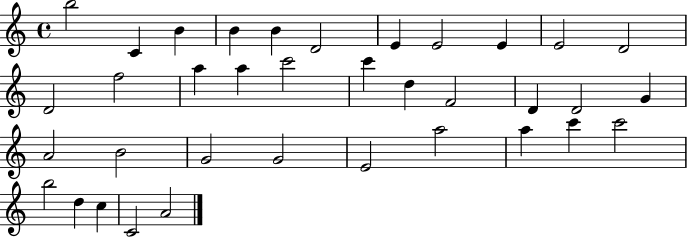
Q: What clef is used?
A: treble